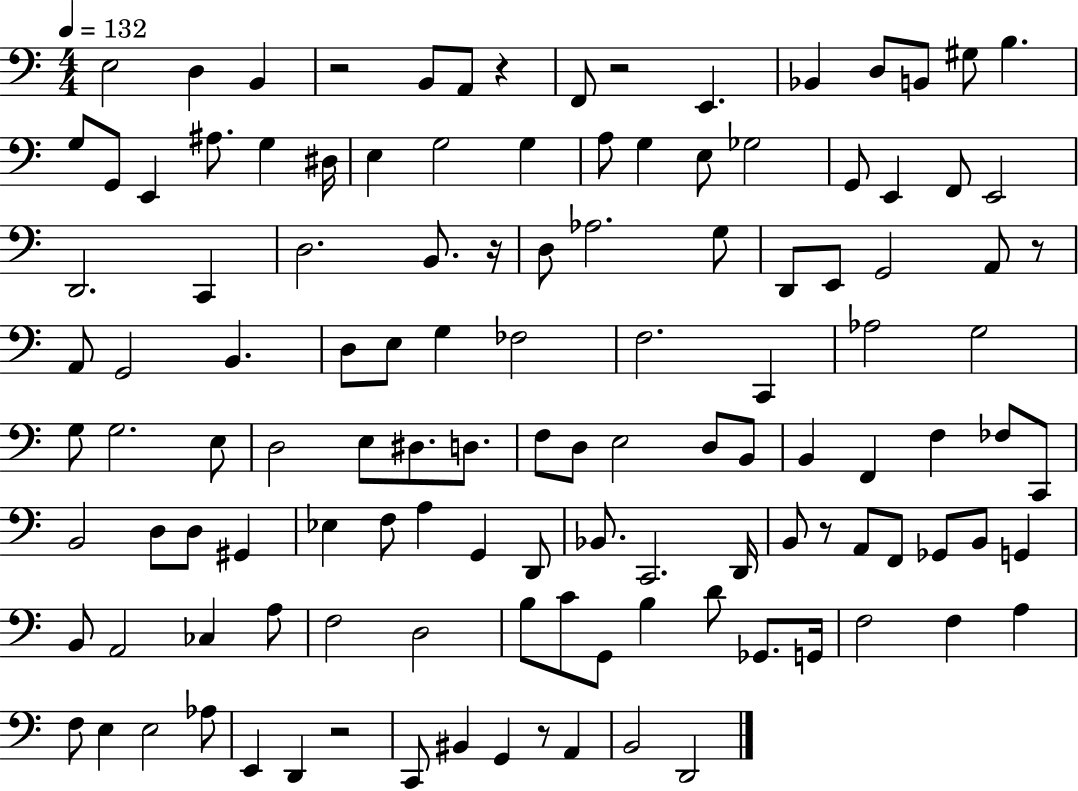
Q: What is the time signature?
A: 4/4